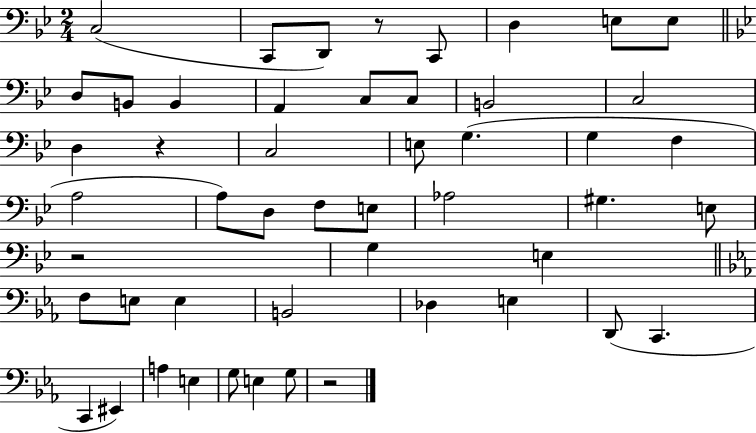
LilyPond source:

{
  \clef bass
  \numericTimeSignature
  \time 2/4
  \key bes \major
  c2( | c,8 d,8) r8 c,8 | d4 e8 e8 | \bar "||" \break \key g \minor d8 b,8 b,4 | a,4 c8 c8 | b,2 | c2 | \break d4 r4 | c2 | e8 g4.( | g4 f4 | \break a2 | a8) d8 f8 e8 | aes2 | gis4. e8 | \break r2 | g4 e4 | \bar "||" \break \key ees \major f8 e8 e4 | b,2 | des4 e4 | d,8( c,4. | \break c,4 eis,4) | a4 e4 | g8 e4 g8 | r2 | \break \bar "|."
}